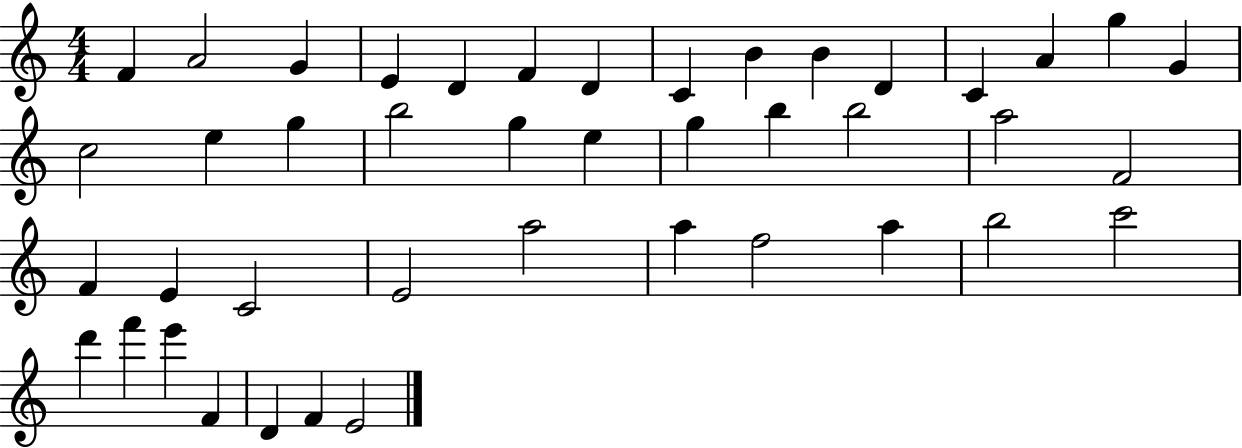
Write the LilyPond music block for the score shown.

{
  \clef treble
  \numericTimeSignature
  \time 4/4
  \key c \major
  f'4 a'2 g'4 | e'4 d'4 f'4 d'4 | c'4 b'4 b'4 d'4 | c'4 a'4 g''4 g'4 | \break c''2 e''4 g''4 | b''2 g''4 e''4 | g''4 b''4 b''2 | a''2 f'2 | \break f'4 e'4 c'2 | e'2 a''2 | a''4 f''2 a''4 | b''2 c'''2 | \break d'''4 f'''4 e'''4 f'4 | d'4 f'4 e'2 | \bar "|."
}